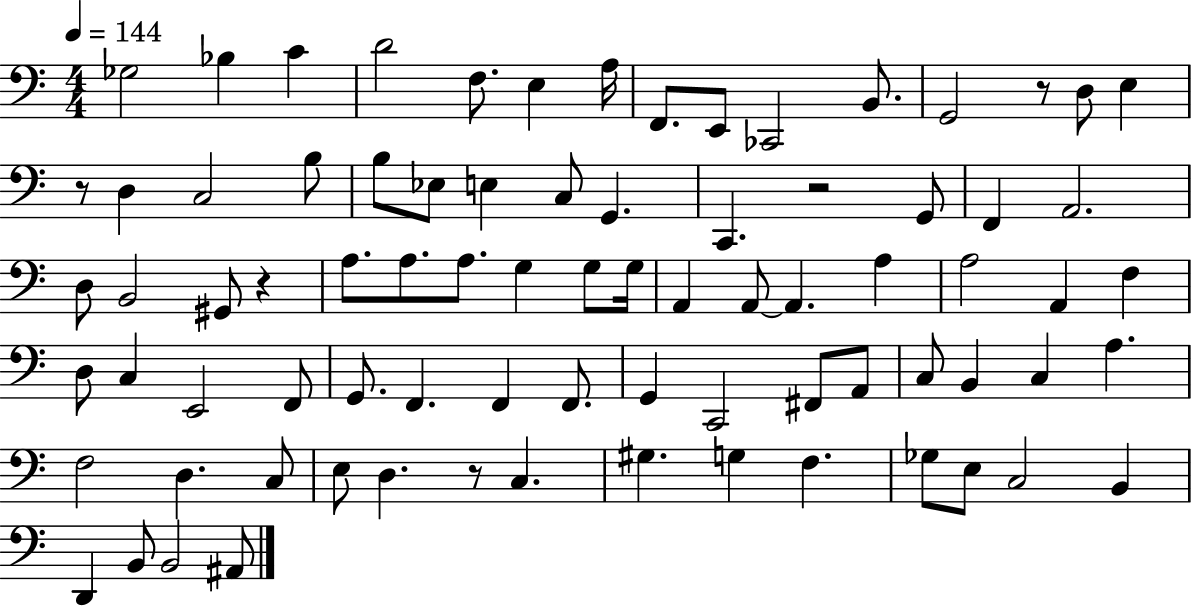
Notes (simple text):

Gb3/h Bb3/q C4/q D4/h F3/e. E3/q A3/s F2/e. E2/e Cb2/h B2/e. G2/h R/e D3/e E3/q R/e D3/q C3/h B3/e B3/e Eb3/e E3/q C3/e G2/q. C2/q. R/h G2/e F2/q A2/h. D3/e B2/h G#2/e R/q A3/e. A3/e. A3/e. G3/q G3/e G3/s A2/q A2/e A2/q. A3/q A3/h A2/q F3/q D3/e C3/q E2/h F2/e G2/e. F2/q. F2/q F2/e. G2/q C2/h F#2/e A2/e C3/e B2/q C3/q A3/q. F3/h D3/q. C3/e E3/e D3/q. R/e C3/q. G#3/q. G3/q F3/q. Gb3/e E3/e C3/h B2/q D2/q B2/e B2/h A#2/e